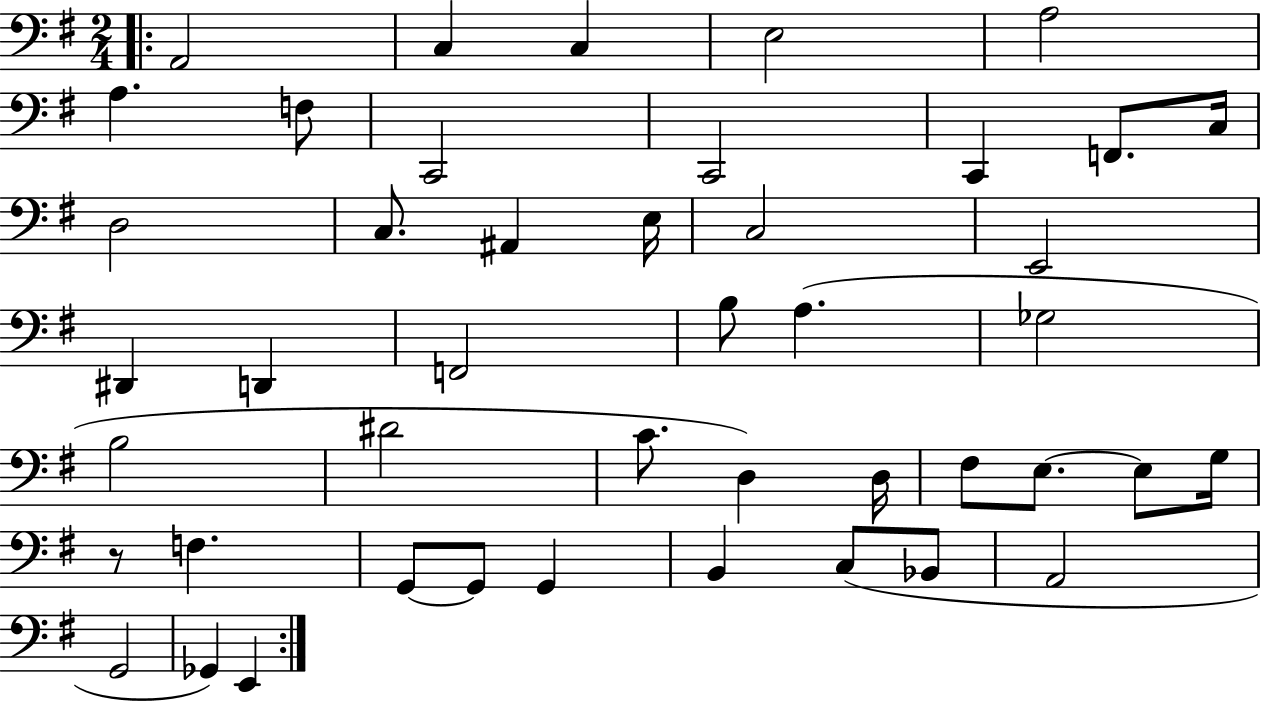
X:1
T:
M:2/4
L:1/8
K:G clef=bass
|: A,,4 | C,2 C,2 | E,4 | A,4 |
A,3 =F, | C,,4 | C,,4 | C,,2 =F,,3/2 C,/2 |
D,4 | C,3/2 ^A,,2 E,/2 | C,4 | E,,4 |
^D,,2 =D,,2 | =F,,4 | B, (A,3 | _G,4 |
B,4 | ^D4 | C3/2 D,2) D,/2 | F, E,3/2- E, G,/2 |
z =F,3 | G,,- G,, G,,2 | B,,2 (C, _B,, | A,,4 |
G,,4 | _G,,2) E,,2 :|